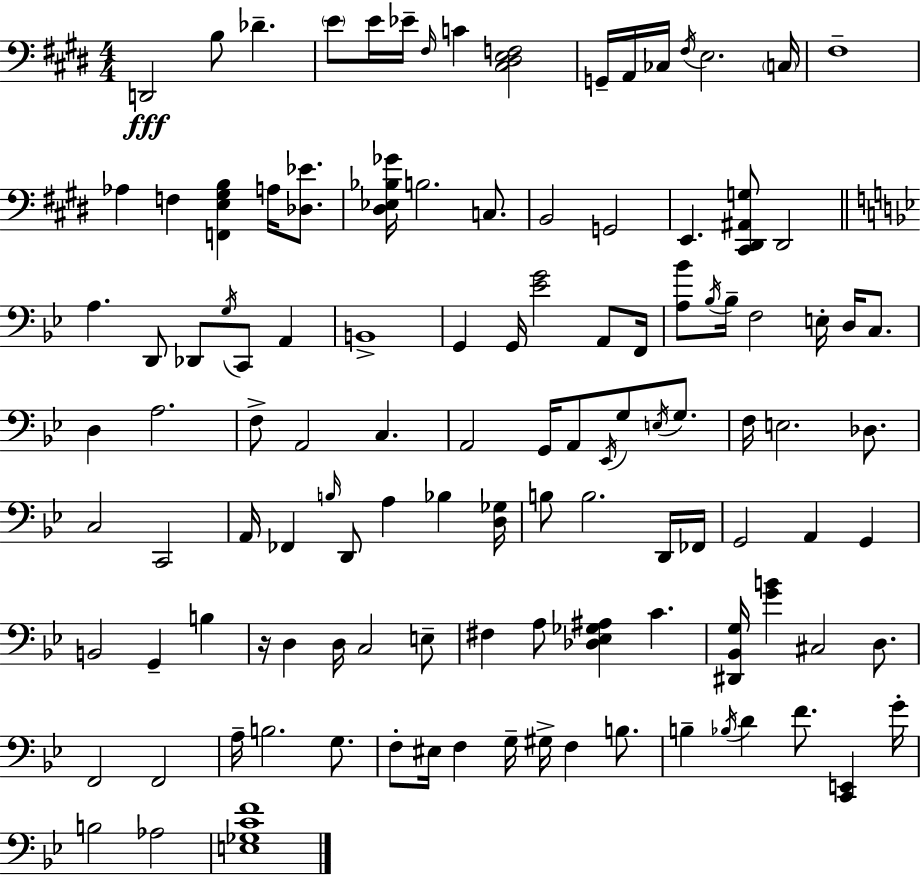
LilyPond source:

{
  \clef bass
  \numericTimeSignature
  \time 4/4
  \key e \major
  d,2\fff b8 des'4.-- | \parenthesize e'8 e'16 ees'16-- \grace { fis16 } c'4 <cis dis e f>2 | g,16-- a,16 ces16 \acciaccatura { fis16 } e2. \parenthesize c16 | fis1-- | \break aes4 f4 <f, e gis b>4 a16 <des ees'>8. | <dis ees bes ges'>16 b2. c8. | b,2 g,2 | e,4. <cis, dis, ais, g>8 dis,2 | \break \bar "||" \break \key g \minor a4. d,8 des,8 \acciaccatura { g16 } c,8 a,4 | b,1-> | g,4 g,16 <ees' g'>2 a,8 f,16 | <a bes'>8 \acciaccatura { bes16 } bes16-- f2 e16-. d16 c8. | \break d4 a2. | f8-> a,2 c4. | a,2 g,16 a,8 \acciaccatura { ees,16 } g8 \acciaccatura { e16 } g8. | f16 e2. des8. | \break c2 c,2 | a,16 fes,4 \grace { b16 } d,8 a4 bes4 <d ges>16 | b8 b2. d,16 fes,16 | g,2 a,4 g,4 | \break b,2 g,4-- b4 | r16 d4 d16 c2 e8-- | fis4 a8 <des ees ges ais>4 c'4. | <dis, bes, g>16 <g' b'>4 cis2 d8. | \break f,2 f,2 | a16-- b2. g8. | f8-. eis16 f4 g16-- gis16-> f4 b8. | b4-- \acciaccatura { bes16 } d'4 f'8. <c, e,>4 g'16-. | \break b2 aes2 | <e ges c' f'>1 | \bar "|."
}